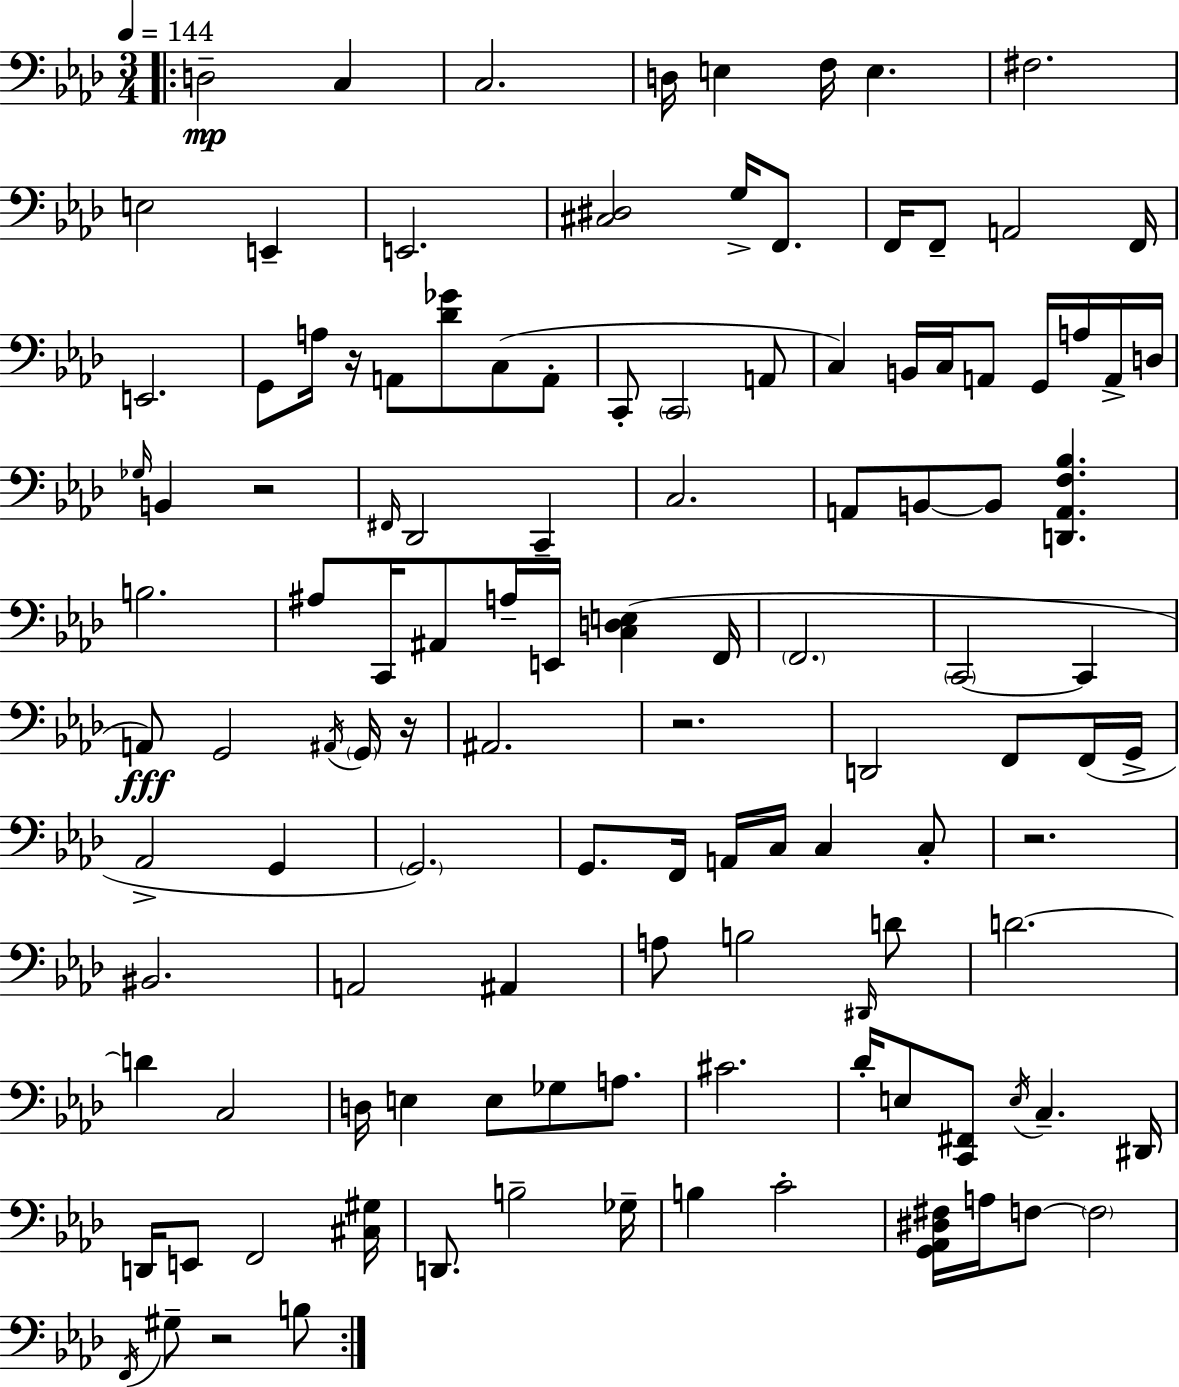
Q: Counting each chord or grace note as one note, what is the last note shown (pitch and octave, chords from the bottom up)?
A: B3